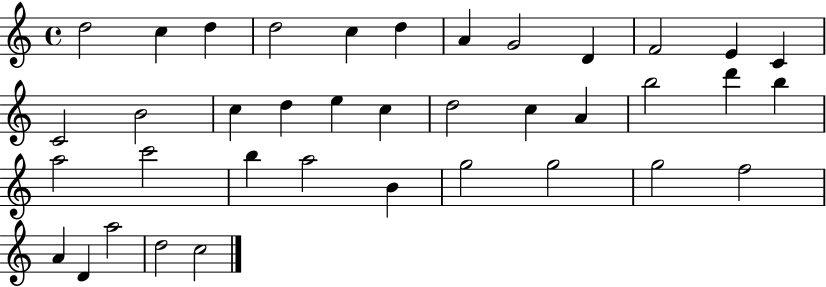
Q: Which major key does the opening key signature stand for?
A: C major